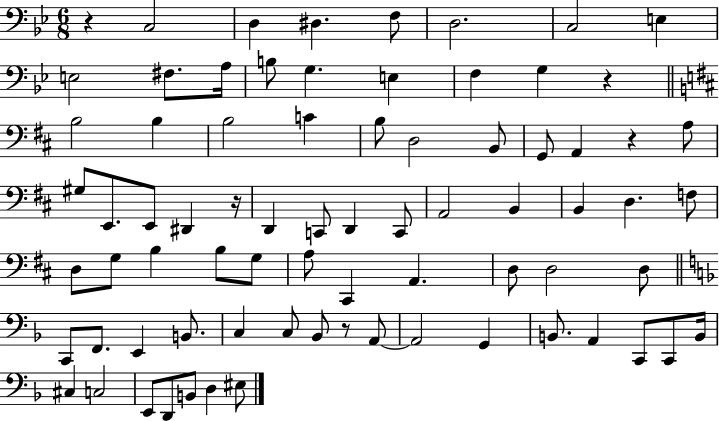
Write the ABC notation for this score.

X:1
T:
M:6/8
L:1/8
K:Bb clef=bass
z2 C,4 | D,2 ^D,3 F, | D,6 | C,4 =E,2 |
=E,4 ^F,3/2 A,/2 | =B, G,3 =E,2 | F,2 G,2 z2 ||
K:D clef=bass
B,4 B,2 | B,4 =C2 | B, D,4 B,, | G,, A,,2 z2 A, |
^G, E,,3/2 E,, ^D,,2 z/2 | D,,2 =C,, D,,2 =C,, | A,,4 B,,2 | B,,2 D,3 =F, |
D, G, B,2 B, G, | A, C,,2 A,,3 | D, D,4 D, ||
K:F clef=bass
C,, F,,3/2 E,,2 =B,,3/2 | C,2 C, B,, z A,,- | A,,4 G,,2 | =B,,3/2 A,,2 C,, C,, =B,,/2 |
^C,2 =C,4 | E,, D,, =B,, D,2 ^E, |]